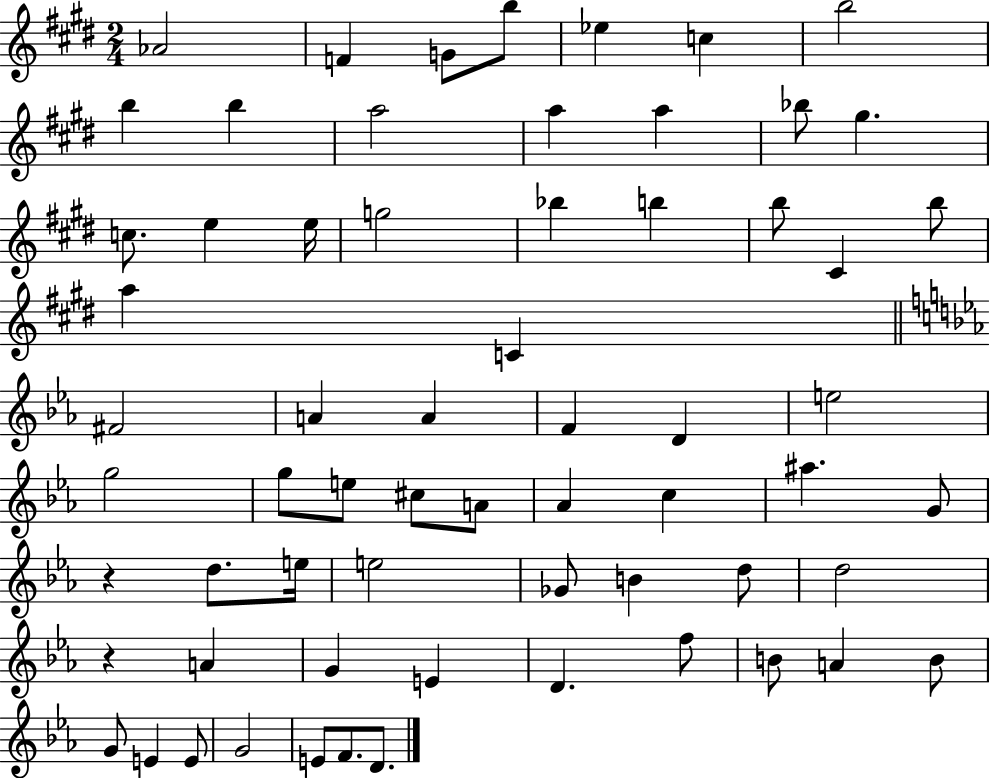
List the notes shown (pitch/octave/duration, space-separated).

Ab4/h F4/q G4/e B5/e Eb5/q C5/q B5/h B5/q B5/q A5/h A5/q A5/q Bb5/e G#5/q. C5/e. E5/q E5/s G5/h Bb5/q B5/q B5/e C#4/q B5/e A5/q C4/q F#4/h A4/q A4/q F4/q D4/q E5/h G5/h G5/e E5/e C#5/e A4/e Ab4/q C5/q A#5/q. G4/e R/q D5/e. E5/s E5/h Gb4/e B4/q D5/e D5/h R/q A4/q G4/q E4/q D4/q. F5/e B4/e A4/q B4/e G4/e E4/q E4/e G4/h E4/e F4/e. D4/e.